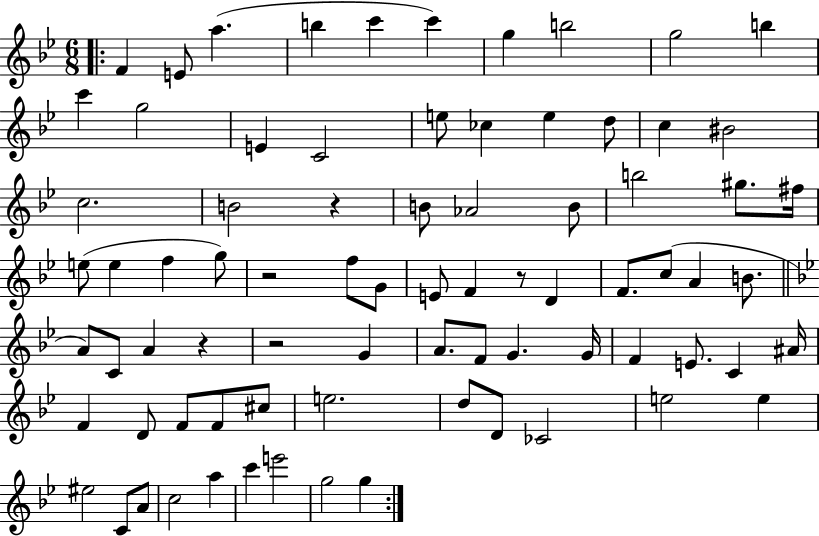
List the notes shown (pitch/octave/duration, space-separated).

F4/q E4/e A5/q. B5/q C6/q C6/q G5/q B5/h G5/h B5/q C6/q G5/h E4/q C4/h E5/e Cb5/q E5/q D5/e C5/q B#4/h C5/h. B4/h R/q B4/e Ab4/h B4/e B5/h G#5/e. F#5/s E5/e E5/q F5/q G5/e R/h F5/e G4/e E4/e F4/q R/e D4/q F4/e. C5/e A4/q B4/e. A4/e C4/e A4/q R/q R/h G4/q A4/e. F4/e G4/q. G4/s F4/q E4/e. C4/q A#4/s F4/q D4/e F4/e F4/e C#5/e E5/h. D5/e D4/e Cb4/h E5/h E5/q E#5/h C4/e A4/e C5/h A5/q C6/q E6/h G5/h G5/q